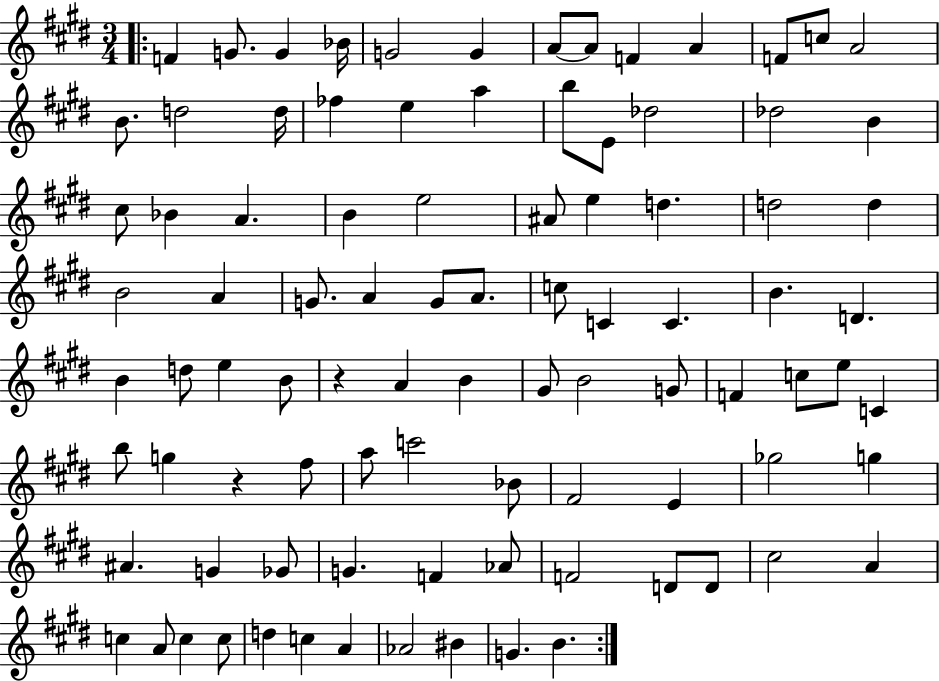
F4/q G4/e. G4/q Bb4/s G4/h G4/q A4/e A4/e F4/q A4/q F4/e C5/e A4/h B4/e. D5/h D5/s Fb5/q E5/q A5/q B5/e E4/e Db5/h Db5/h B4/q C#5/e Bb4/q A4/q. B4/q E5/h A#4/e E5/q D5/q. D5/h D5/q B4/h A4/q G4/e. A4/q G4/e A4/e. C5/e C4/q C4/q. B4/q. D4/q. B4/q D5/e E5/q B4/e R/q A4/q B4/q G#4/e B4/h G4/e F4/q C5/e E5/e C4/q B5/e G5/q R/q F#5/e A5/e C6/h Bb4/e F#4/h E4/q Gb5/h G5/q A#4/q. G4/q Gb4/e G4/q. F4/q Ab4/e F4/h D4/e D4/e C#5/h A4/q C5/q A4/e C5/q C5/e D5/q C5/q A4/q Ab4/h B#4/q G4/q. B4/q.